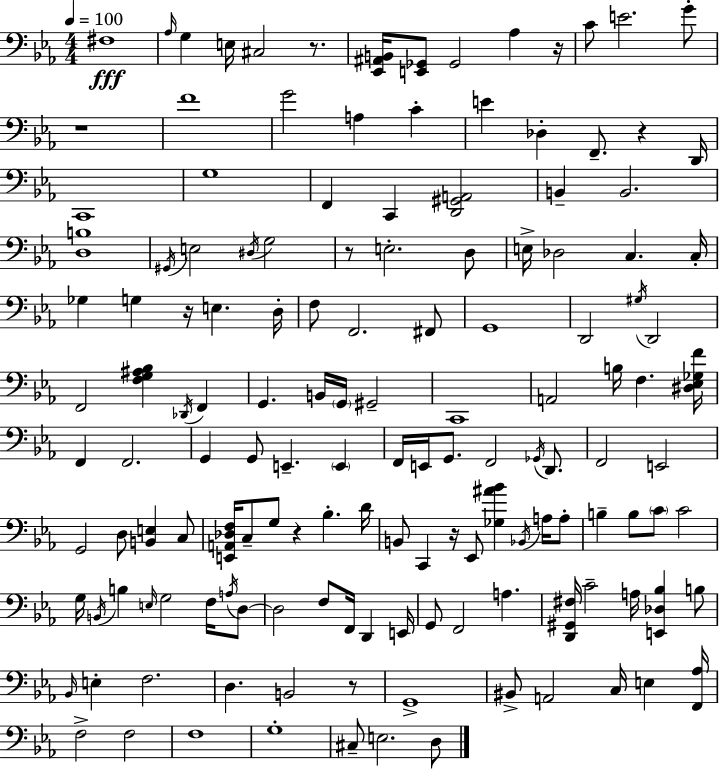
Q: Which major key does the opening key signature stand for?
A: Eb major